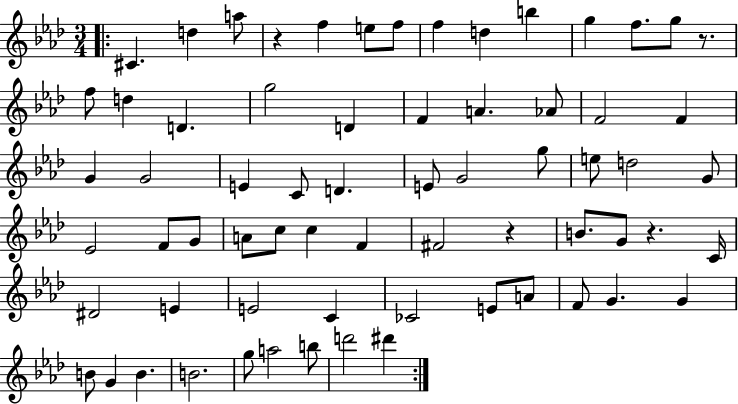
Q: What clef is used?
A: treble